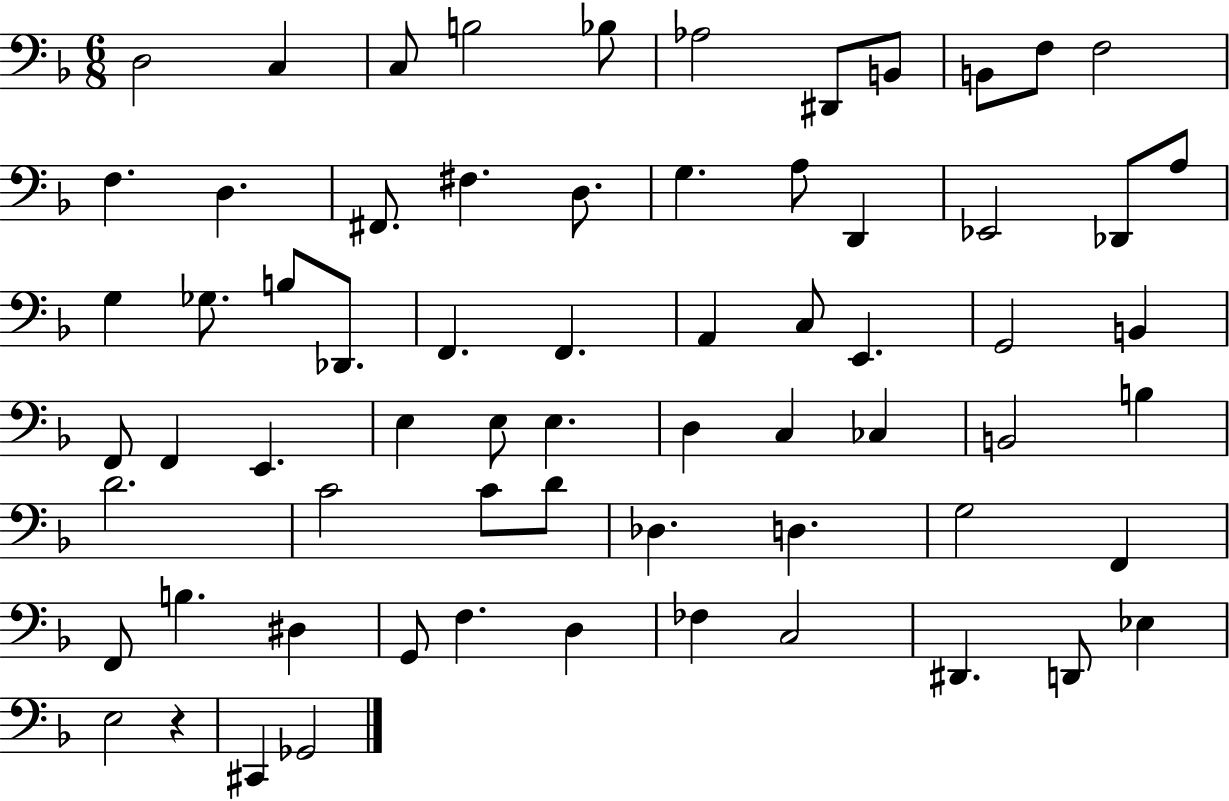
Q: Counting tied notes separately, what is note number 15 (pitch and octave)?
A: F#3